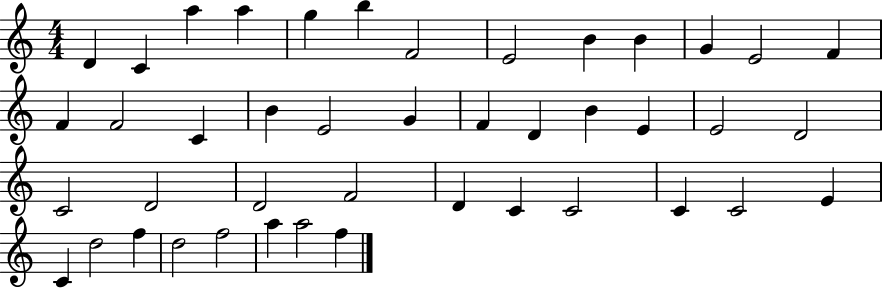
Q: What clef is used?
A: treble